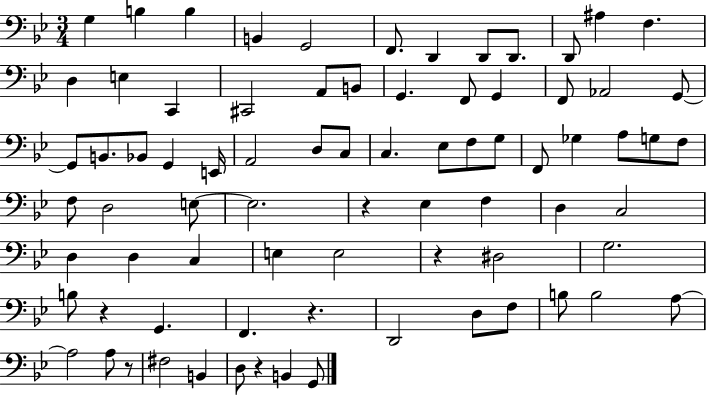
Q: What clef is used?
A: bass